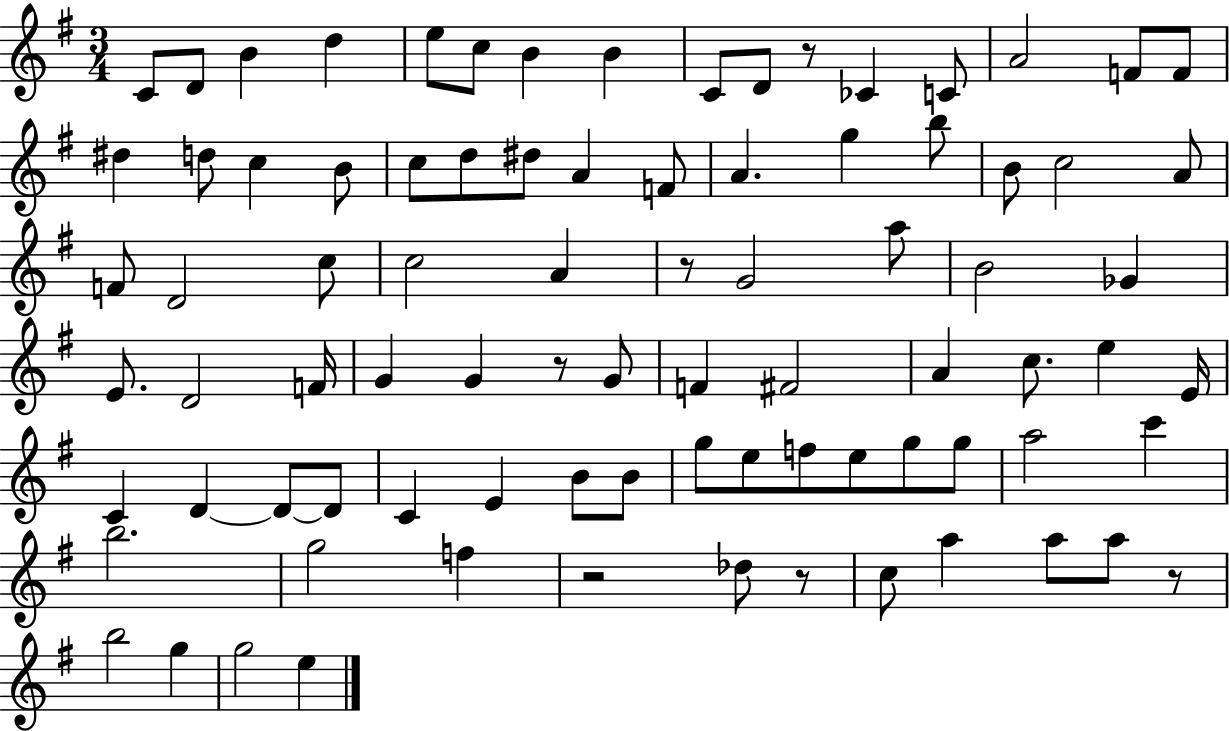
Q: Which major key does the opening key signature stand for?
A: G major